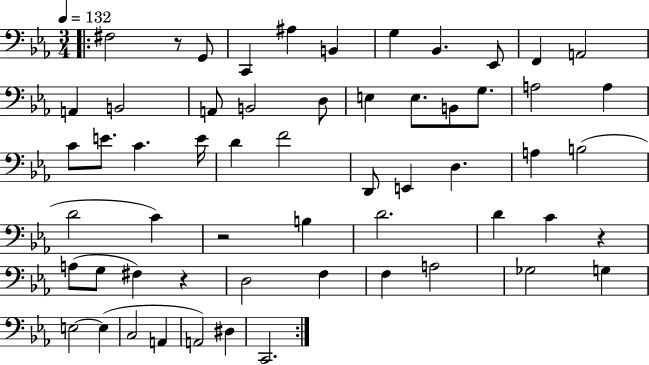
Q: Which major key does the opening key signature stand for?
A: Eb major